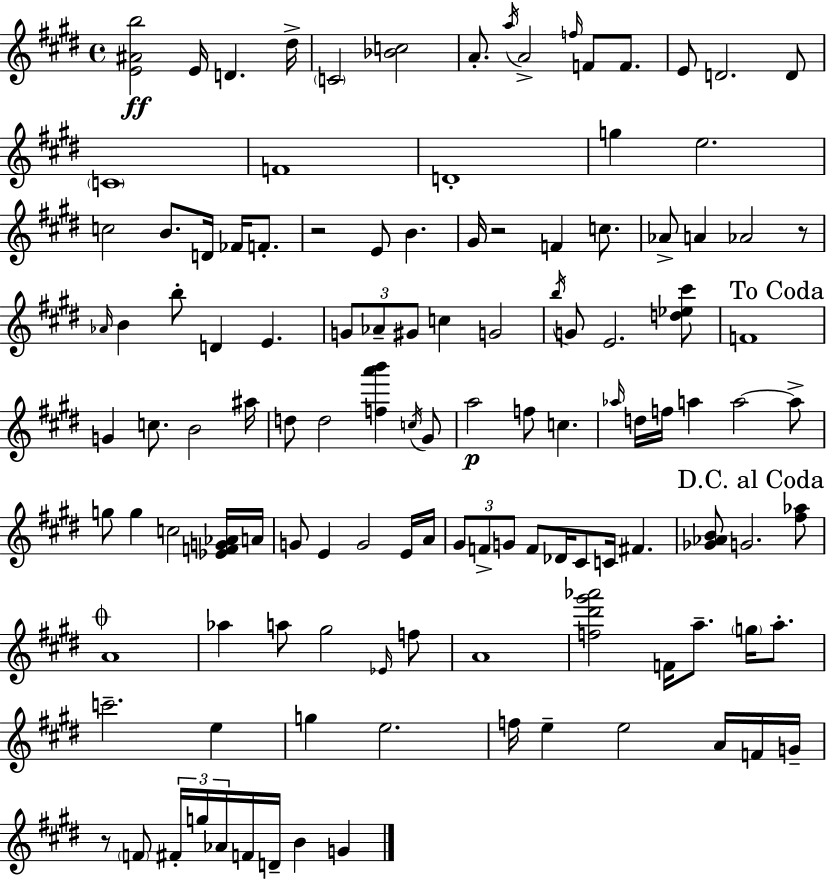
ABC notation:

X:1
T:
M:C
L:1/8
K:E
!ff![E^Ab]4 E/2 =D3 !accent!^d/2 | =C4 [_B=c]4 | .A3/2 {/a/2} !accent!A4 {=f/2} =F =F3/2 | E =D6 =D |
=C8 | =F8 | .=D8 | =g2 e6 |
=c4 B3/2 =D/2 _F/2 .=F3/2 | z4 E B3 | G/2 z4 =F2 =c3/2 | !accent!_A =A2 _A4 z |
{_A/2} B2 .b =D2 E3 | (3=G !tenuto!_A ^G =c2 =G4 | {/b/2} =G E6 [=d_ec'] | =F8 "^To Coda"|
=G2 =c3/2 B4 ^a/2 | =d =d4 [=fa'b']2 {/=c/2} G | !p!a4 =f =c3 | {_a/2} =d/2 =f/2 =a2 =a4- !accent!=a |
=g =g2 =c4 [_E=F=G_A]/2 =A/2 | =G E2 =G4 E/2 A/2 | (3G !accent!=F =G =F _D/2 C =C/2 ^F3 | [_G_AB] =G6 [f_a] "^D.C. al Coda"|
!coda!A8 | _a2 =a g4 {_E/2} =f | A8 | [=fd'g'_a']4 =F/2 !tenuto!=a3/2 =g/2 .=a3/2 |
!tenuto!=c'6 e2 | =g2 e6 | =f/2 !tenuto!e2 e4 A/2 =F/2 !tenuto!=G/2 | z =F (3.^F/2 =g/2 _A/2 =F/2 !tenuto!=D/2 B2 =G2 |]